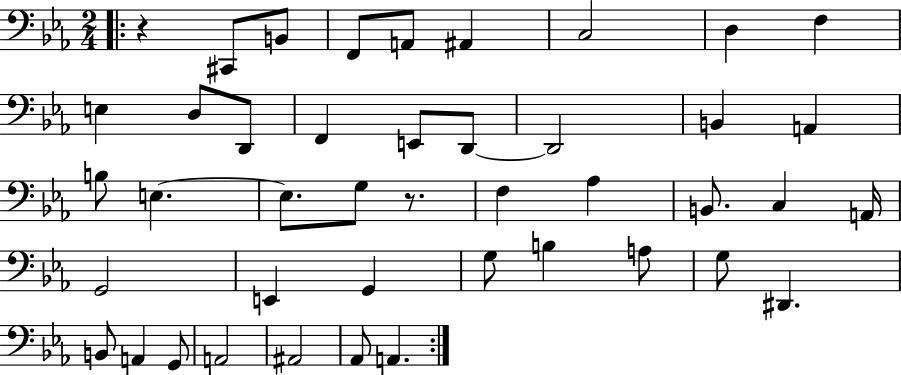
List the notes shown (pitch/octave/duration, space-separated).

R/q C#2/e B2/e F2/e A2/e A#2/q C3/h D3/q F3/q E3/q D3/e D2/e F2/q E2/e D2/e D2/h B2/q A2/q B3/e E3/q. E3/e. G3/e R/e. F3/q Ab3/q B2/e. C3/q A2/s G2/h E2/q G2/q G3/e B3/q A3/e G3/e D#2/q. B2/e A2/q G2/e A2/h A#2/h Ab2/e A2/q.